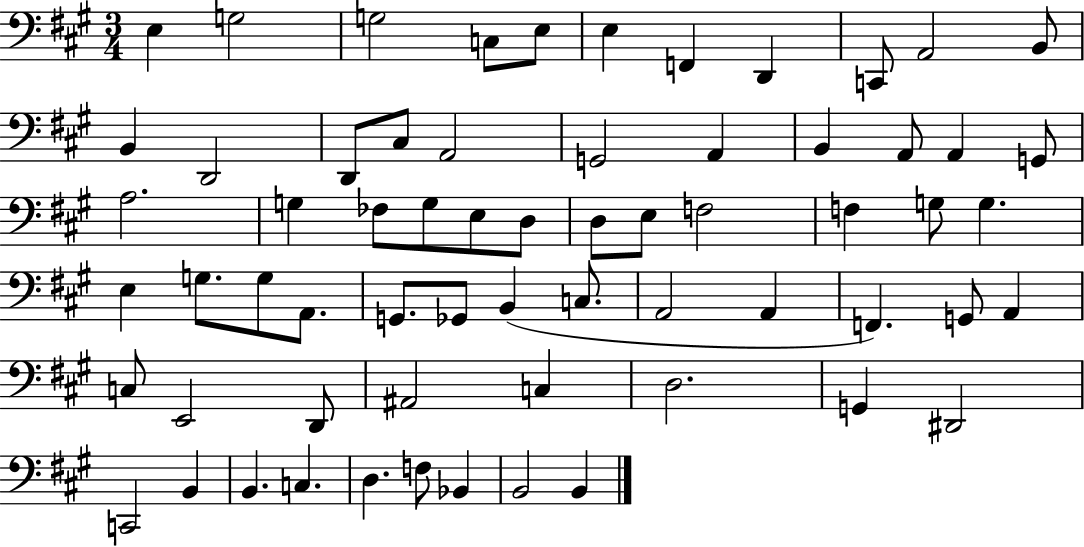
E3/q G3/h G3/h C3/e E3/e E3/q F2/q D2/q C2/e A2/h B2/e B2/q D2/h D2/e C#3/e A2/h G2/h A2/q B2/q A2/e A2/q G2/e A3/h. G3/q Fb3/e G3/e E3/e D3/e D3/e E3/e F3/h F3/q G3/e G3/q. E3/q G3/e. G3/e A2/e. G2/e. Gb2/e B2/q C3/e. A2/h A2/q F2/q. G2/e A2/q C3/e E2/h D2/e A#2/h C3/q D3/h. G2/q D#2/h C2/h B2/q B2/q. C3/q. D3/q. F3/e Bb2/q B2/h B2/q